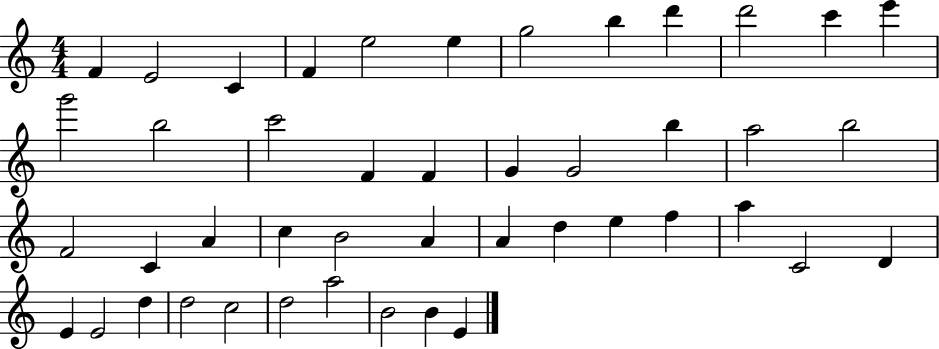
F4/q E4/h C4/q F4/q E5/h E5/q G5/h B5/q D6/q D6/h C6/q E6/q G6/h B5/h C6/h F4/q F4/q G4/q G4/h B5/q A5/h B5/h F4/h C4/q A4/q C5/q B4/h A4/q A4/q D5/q E5/q F5/q A5/q C4/h D4/q E4/q E4/h D5/q D5/h C5/h D5/h A5/h B4/h B4/q E4/q